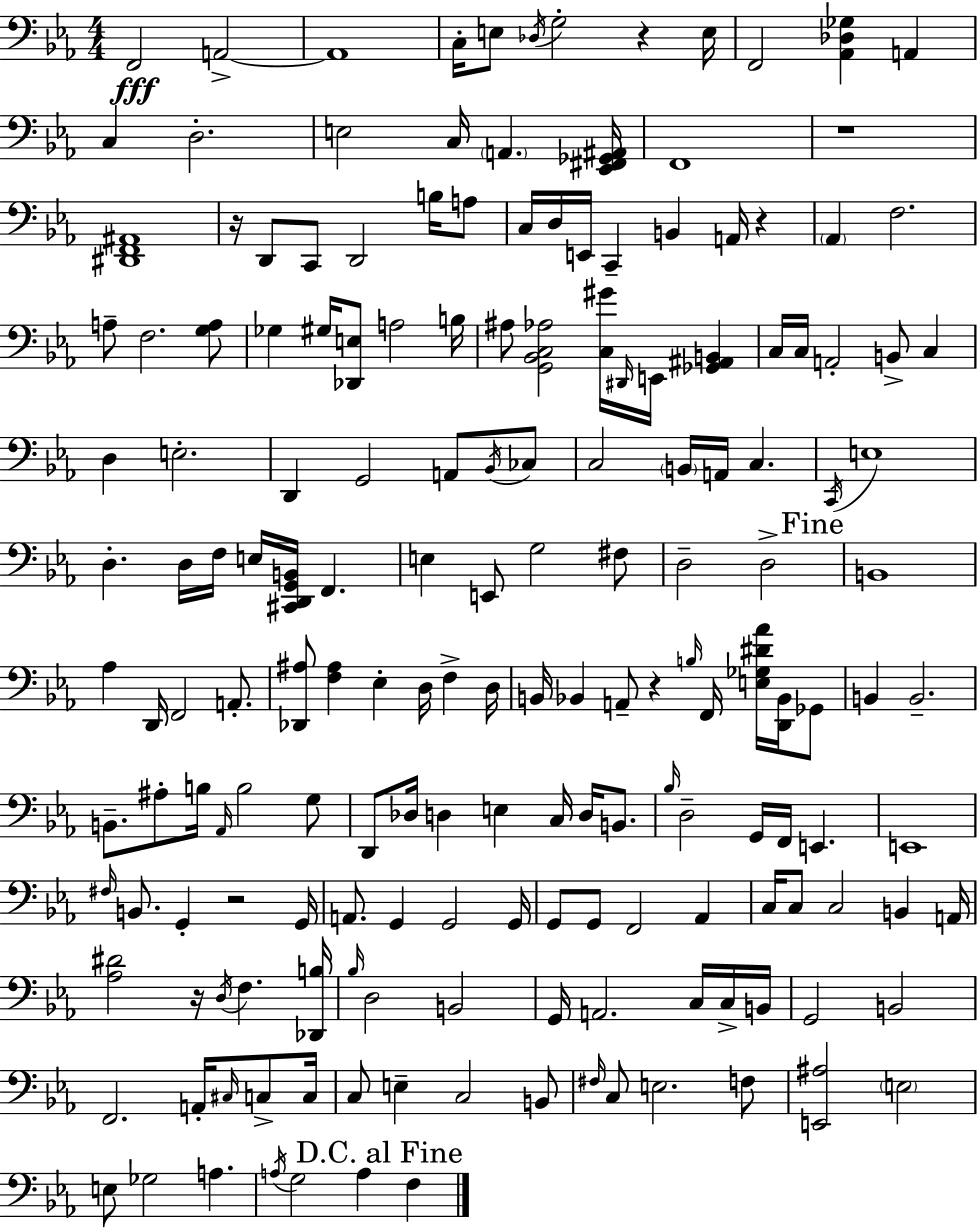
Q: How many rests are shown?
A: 7